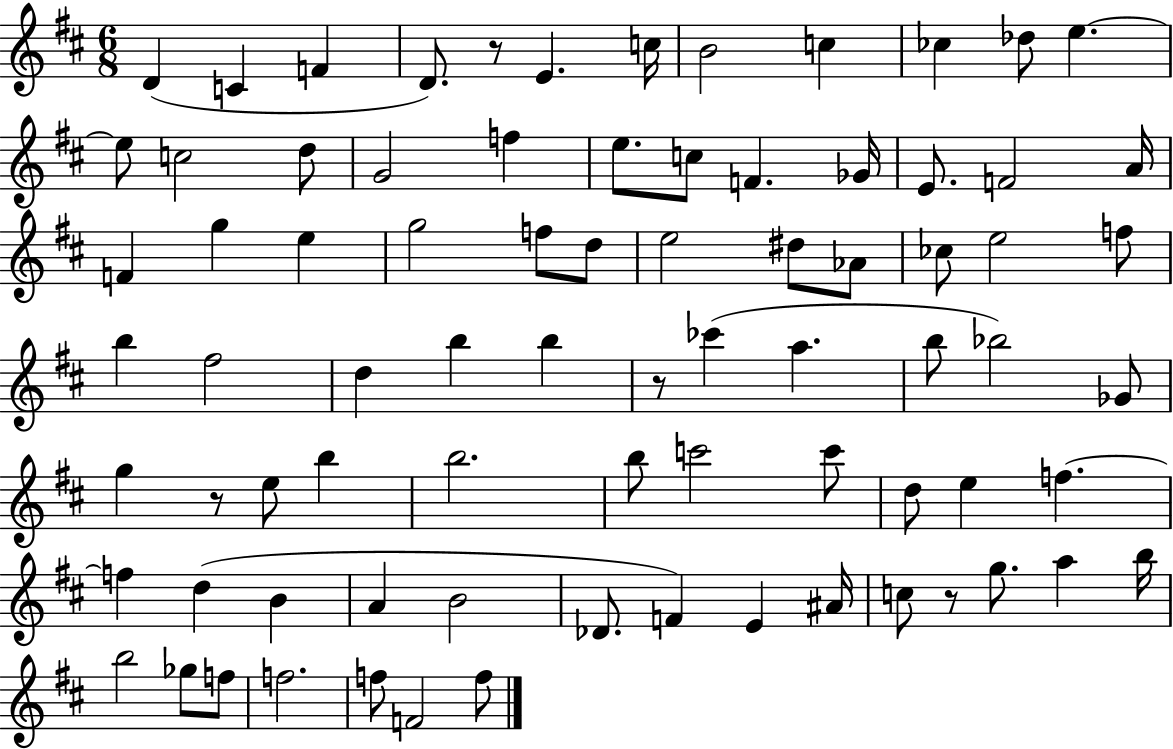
D4/q C4/q F4/q D4/e. R/e E4/q. C5/s B4/h C5/q Cb5/q Db5/e E5/q. E5/e C5/h D5/e G4/h F5/q E5/e. C5/e F4/q. Gb4/s E4/e. F4/h A4/s F4/q G5/q E5/q G5/h F5/e D5/e E5/h D#5/e Ab4/e Cb5/e E5/h F5/e B5/q F#5/h D5/q B5/q B5/q R/e Cb6/q A5/q. B5/e Bb5/h Gb4/e G5/q R/e E5/e B5/q B5/h. B5/e C6/h C6/e D5/e E5/q F5/q. F5/q D5/q B4/q A4/q B4/h Db4/e. F4/q E4/q A#4/s C5/e R/e G5/e. A5/q B5/s B5/h Gb5/e F5/e F5/h. F5/e F4/h F5/e